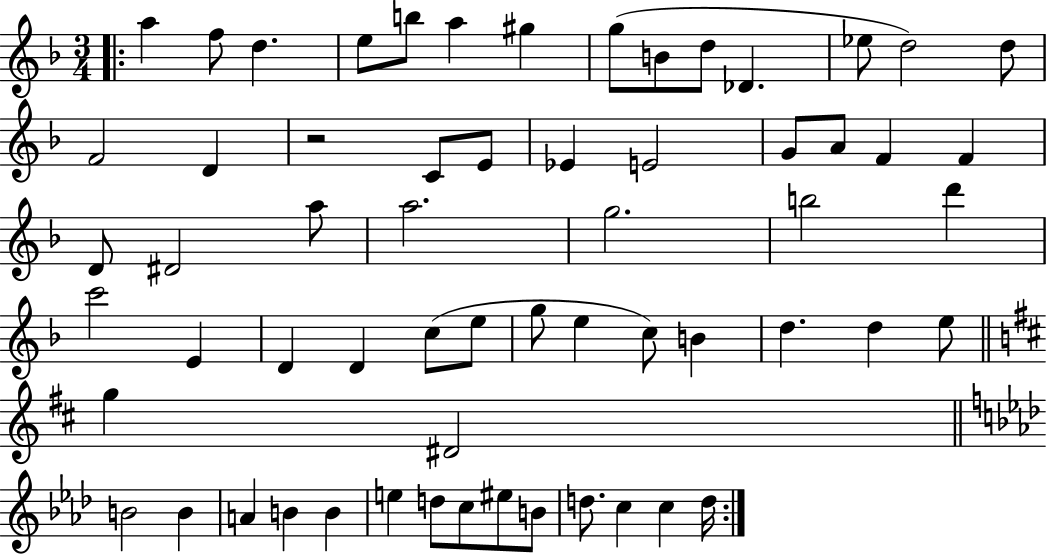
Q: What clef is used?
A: treble